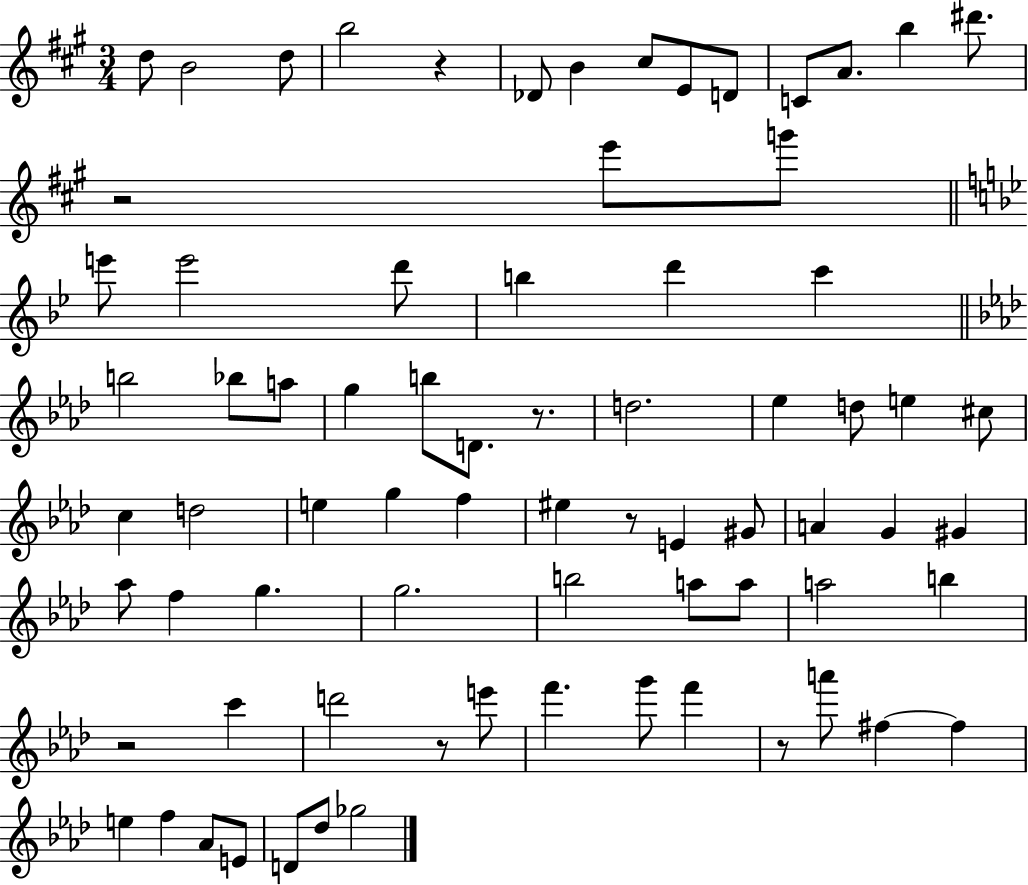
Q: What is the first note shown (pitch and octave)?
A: D5